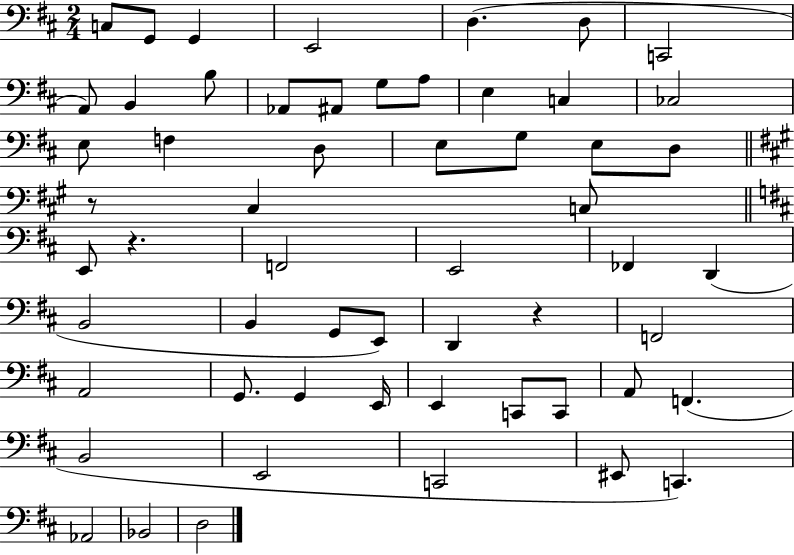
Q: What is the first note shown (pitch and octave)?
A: C3